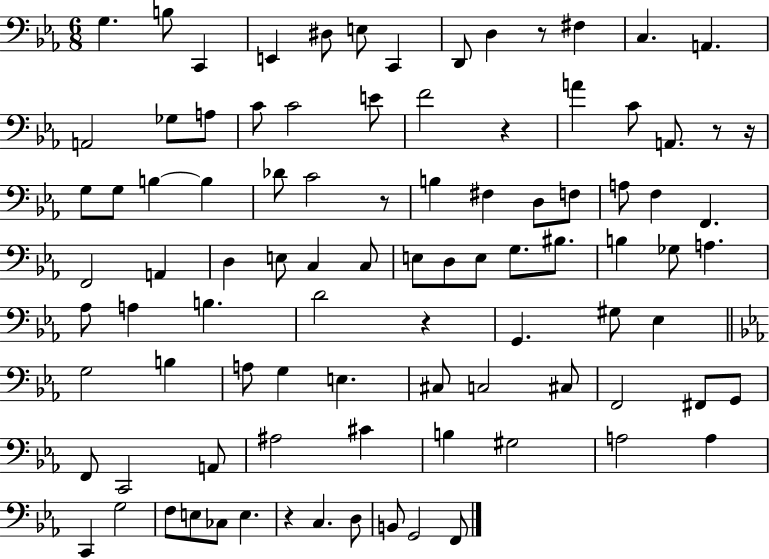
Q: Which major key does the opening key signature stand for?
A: Eb major